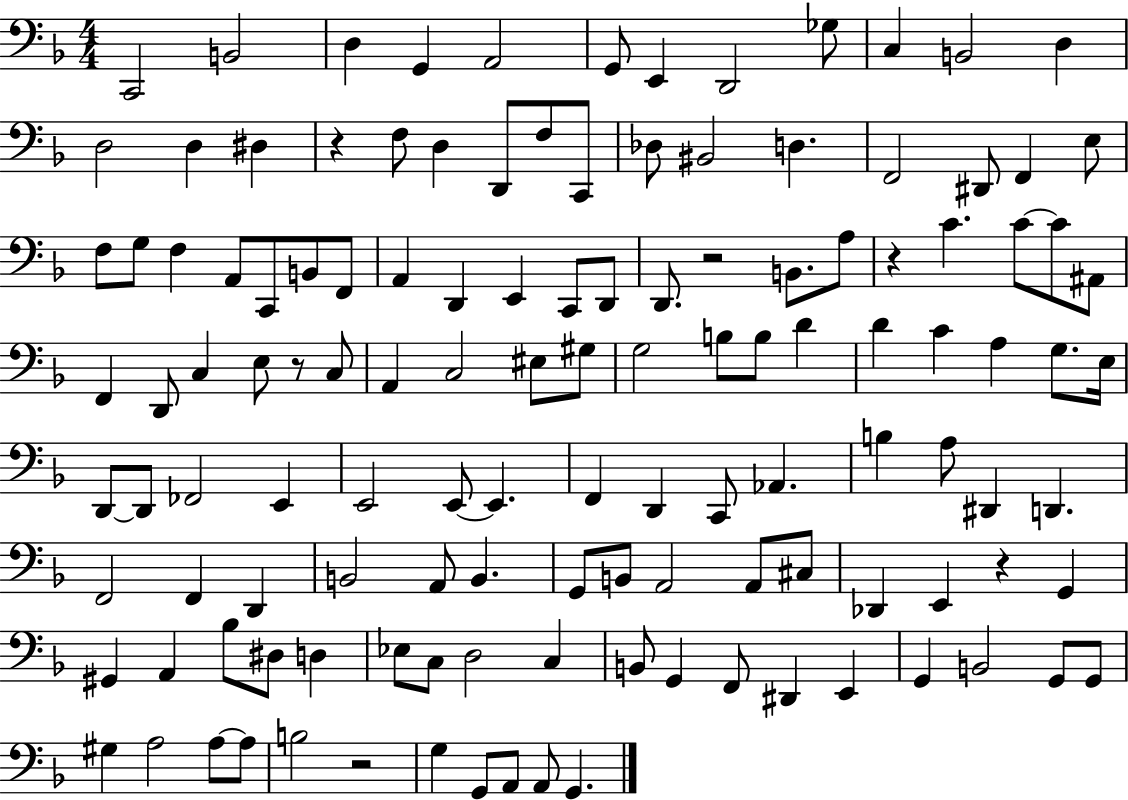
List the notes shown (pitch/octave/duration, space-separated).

C2/h B2/h D3/q G2/q A2/h G2/e E2/q D2/h Gb3/e C3/q B2/h D3/q D3/h D3/q D#3/q R/q F3/e D3/q D2/e F3/e C2/e Db3/e B#2/h D3/q. F2/h D#2/e F2/q E3/e F3/e G3/e F3/q A2/e C2/e B2/e F2/e A2/q D2/q E2/q C2/e D2/e D2/e. R/h B2/e. A3/e R/q C4/q. C4/e C4/e A#2/e F2/q D2/e C3/q E3/e R/e C3/e A2/q C3/h E#3/e G#3/e G3/h B3/e B3/e D4/q D4/q C4/q A3/q G3/e. E3/s D2/e D2/e Fb2/h E2/q E2/h E2/e E2/q. F2/q D2/q C2/e Ab2/q. B3/q A3/e D#2/q D2/q. F2/h F2/q D2/q B2/h A2/e B2/q. G2/e B2/e A2/h A2/e C#3/e Db2/q E2/q R/q G2/q G#2/q A2/q Bb3/e D#3/e D3/q Eb3/e C3/e D3/h C3/q B2/e G2/q F2/e D#2/q E2/q G2/q B2/h G2/e G2/e G#3/q A3/h A3/e A3/e B3/h R/h G3/q G2/e A2/e A2/e G2/q.